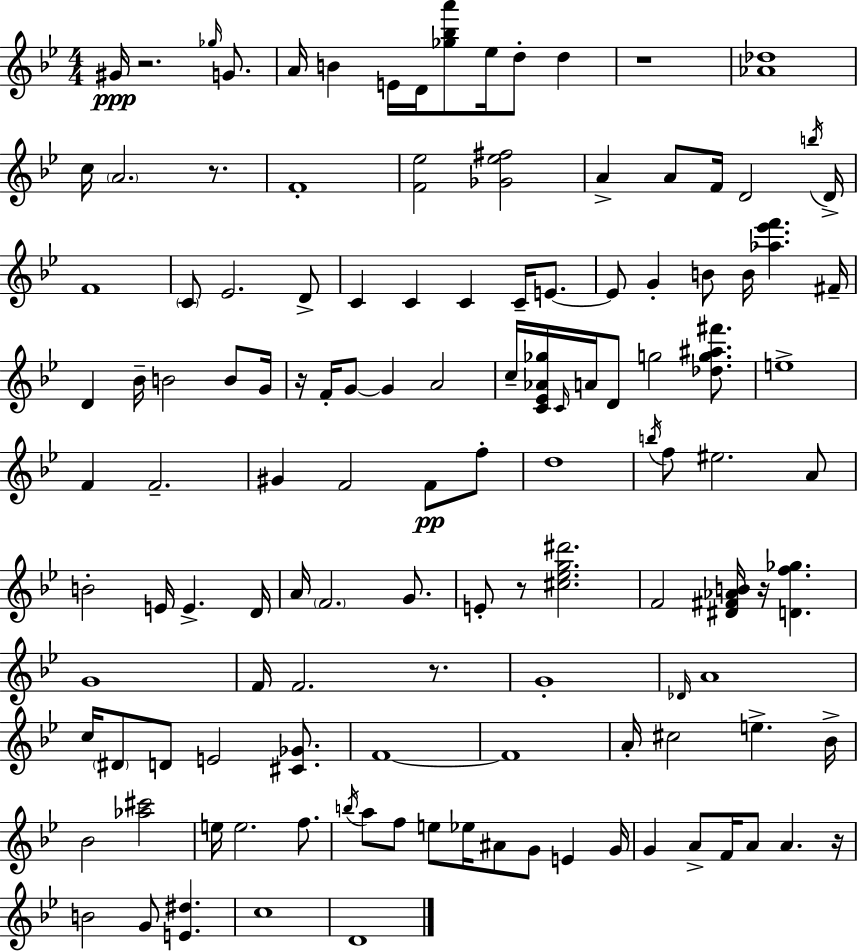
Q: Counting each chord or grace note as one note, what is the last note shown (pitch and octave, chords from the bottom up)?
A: D4